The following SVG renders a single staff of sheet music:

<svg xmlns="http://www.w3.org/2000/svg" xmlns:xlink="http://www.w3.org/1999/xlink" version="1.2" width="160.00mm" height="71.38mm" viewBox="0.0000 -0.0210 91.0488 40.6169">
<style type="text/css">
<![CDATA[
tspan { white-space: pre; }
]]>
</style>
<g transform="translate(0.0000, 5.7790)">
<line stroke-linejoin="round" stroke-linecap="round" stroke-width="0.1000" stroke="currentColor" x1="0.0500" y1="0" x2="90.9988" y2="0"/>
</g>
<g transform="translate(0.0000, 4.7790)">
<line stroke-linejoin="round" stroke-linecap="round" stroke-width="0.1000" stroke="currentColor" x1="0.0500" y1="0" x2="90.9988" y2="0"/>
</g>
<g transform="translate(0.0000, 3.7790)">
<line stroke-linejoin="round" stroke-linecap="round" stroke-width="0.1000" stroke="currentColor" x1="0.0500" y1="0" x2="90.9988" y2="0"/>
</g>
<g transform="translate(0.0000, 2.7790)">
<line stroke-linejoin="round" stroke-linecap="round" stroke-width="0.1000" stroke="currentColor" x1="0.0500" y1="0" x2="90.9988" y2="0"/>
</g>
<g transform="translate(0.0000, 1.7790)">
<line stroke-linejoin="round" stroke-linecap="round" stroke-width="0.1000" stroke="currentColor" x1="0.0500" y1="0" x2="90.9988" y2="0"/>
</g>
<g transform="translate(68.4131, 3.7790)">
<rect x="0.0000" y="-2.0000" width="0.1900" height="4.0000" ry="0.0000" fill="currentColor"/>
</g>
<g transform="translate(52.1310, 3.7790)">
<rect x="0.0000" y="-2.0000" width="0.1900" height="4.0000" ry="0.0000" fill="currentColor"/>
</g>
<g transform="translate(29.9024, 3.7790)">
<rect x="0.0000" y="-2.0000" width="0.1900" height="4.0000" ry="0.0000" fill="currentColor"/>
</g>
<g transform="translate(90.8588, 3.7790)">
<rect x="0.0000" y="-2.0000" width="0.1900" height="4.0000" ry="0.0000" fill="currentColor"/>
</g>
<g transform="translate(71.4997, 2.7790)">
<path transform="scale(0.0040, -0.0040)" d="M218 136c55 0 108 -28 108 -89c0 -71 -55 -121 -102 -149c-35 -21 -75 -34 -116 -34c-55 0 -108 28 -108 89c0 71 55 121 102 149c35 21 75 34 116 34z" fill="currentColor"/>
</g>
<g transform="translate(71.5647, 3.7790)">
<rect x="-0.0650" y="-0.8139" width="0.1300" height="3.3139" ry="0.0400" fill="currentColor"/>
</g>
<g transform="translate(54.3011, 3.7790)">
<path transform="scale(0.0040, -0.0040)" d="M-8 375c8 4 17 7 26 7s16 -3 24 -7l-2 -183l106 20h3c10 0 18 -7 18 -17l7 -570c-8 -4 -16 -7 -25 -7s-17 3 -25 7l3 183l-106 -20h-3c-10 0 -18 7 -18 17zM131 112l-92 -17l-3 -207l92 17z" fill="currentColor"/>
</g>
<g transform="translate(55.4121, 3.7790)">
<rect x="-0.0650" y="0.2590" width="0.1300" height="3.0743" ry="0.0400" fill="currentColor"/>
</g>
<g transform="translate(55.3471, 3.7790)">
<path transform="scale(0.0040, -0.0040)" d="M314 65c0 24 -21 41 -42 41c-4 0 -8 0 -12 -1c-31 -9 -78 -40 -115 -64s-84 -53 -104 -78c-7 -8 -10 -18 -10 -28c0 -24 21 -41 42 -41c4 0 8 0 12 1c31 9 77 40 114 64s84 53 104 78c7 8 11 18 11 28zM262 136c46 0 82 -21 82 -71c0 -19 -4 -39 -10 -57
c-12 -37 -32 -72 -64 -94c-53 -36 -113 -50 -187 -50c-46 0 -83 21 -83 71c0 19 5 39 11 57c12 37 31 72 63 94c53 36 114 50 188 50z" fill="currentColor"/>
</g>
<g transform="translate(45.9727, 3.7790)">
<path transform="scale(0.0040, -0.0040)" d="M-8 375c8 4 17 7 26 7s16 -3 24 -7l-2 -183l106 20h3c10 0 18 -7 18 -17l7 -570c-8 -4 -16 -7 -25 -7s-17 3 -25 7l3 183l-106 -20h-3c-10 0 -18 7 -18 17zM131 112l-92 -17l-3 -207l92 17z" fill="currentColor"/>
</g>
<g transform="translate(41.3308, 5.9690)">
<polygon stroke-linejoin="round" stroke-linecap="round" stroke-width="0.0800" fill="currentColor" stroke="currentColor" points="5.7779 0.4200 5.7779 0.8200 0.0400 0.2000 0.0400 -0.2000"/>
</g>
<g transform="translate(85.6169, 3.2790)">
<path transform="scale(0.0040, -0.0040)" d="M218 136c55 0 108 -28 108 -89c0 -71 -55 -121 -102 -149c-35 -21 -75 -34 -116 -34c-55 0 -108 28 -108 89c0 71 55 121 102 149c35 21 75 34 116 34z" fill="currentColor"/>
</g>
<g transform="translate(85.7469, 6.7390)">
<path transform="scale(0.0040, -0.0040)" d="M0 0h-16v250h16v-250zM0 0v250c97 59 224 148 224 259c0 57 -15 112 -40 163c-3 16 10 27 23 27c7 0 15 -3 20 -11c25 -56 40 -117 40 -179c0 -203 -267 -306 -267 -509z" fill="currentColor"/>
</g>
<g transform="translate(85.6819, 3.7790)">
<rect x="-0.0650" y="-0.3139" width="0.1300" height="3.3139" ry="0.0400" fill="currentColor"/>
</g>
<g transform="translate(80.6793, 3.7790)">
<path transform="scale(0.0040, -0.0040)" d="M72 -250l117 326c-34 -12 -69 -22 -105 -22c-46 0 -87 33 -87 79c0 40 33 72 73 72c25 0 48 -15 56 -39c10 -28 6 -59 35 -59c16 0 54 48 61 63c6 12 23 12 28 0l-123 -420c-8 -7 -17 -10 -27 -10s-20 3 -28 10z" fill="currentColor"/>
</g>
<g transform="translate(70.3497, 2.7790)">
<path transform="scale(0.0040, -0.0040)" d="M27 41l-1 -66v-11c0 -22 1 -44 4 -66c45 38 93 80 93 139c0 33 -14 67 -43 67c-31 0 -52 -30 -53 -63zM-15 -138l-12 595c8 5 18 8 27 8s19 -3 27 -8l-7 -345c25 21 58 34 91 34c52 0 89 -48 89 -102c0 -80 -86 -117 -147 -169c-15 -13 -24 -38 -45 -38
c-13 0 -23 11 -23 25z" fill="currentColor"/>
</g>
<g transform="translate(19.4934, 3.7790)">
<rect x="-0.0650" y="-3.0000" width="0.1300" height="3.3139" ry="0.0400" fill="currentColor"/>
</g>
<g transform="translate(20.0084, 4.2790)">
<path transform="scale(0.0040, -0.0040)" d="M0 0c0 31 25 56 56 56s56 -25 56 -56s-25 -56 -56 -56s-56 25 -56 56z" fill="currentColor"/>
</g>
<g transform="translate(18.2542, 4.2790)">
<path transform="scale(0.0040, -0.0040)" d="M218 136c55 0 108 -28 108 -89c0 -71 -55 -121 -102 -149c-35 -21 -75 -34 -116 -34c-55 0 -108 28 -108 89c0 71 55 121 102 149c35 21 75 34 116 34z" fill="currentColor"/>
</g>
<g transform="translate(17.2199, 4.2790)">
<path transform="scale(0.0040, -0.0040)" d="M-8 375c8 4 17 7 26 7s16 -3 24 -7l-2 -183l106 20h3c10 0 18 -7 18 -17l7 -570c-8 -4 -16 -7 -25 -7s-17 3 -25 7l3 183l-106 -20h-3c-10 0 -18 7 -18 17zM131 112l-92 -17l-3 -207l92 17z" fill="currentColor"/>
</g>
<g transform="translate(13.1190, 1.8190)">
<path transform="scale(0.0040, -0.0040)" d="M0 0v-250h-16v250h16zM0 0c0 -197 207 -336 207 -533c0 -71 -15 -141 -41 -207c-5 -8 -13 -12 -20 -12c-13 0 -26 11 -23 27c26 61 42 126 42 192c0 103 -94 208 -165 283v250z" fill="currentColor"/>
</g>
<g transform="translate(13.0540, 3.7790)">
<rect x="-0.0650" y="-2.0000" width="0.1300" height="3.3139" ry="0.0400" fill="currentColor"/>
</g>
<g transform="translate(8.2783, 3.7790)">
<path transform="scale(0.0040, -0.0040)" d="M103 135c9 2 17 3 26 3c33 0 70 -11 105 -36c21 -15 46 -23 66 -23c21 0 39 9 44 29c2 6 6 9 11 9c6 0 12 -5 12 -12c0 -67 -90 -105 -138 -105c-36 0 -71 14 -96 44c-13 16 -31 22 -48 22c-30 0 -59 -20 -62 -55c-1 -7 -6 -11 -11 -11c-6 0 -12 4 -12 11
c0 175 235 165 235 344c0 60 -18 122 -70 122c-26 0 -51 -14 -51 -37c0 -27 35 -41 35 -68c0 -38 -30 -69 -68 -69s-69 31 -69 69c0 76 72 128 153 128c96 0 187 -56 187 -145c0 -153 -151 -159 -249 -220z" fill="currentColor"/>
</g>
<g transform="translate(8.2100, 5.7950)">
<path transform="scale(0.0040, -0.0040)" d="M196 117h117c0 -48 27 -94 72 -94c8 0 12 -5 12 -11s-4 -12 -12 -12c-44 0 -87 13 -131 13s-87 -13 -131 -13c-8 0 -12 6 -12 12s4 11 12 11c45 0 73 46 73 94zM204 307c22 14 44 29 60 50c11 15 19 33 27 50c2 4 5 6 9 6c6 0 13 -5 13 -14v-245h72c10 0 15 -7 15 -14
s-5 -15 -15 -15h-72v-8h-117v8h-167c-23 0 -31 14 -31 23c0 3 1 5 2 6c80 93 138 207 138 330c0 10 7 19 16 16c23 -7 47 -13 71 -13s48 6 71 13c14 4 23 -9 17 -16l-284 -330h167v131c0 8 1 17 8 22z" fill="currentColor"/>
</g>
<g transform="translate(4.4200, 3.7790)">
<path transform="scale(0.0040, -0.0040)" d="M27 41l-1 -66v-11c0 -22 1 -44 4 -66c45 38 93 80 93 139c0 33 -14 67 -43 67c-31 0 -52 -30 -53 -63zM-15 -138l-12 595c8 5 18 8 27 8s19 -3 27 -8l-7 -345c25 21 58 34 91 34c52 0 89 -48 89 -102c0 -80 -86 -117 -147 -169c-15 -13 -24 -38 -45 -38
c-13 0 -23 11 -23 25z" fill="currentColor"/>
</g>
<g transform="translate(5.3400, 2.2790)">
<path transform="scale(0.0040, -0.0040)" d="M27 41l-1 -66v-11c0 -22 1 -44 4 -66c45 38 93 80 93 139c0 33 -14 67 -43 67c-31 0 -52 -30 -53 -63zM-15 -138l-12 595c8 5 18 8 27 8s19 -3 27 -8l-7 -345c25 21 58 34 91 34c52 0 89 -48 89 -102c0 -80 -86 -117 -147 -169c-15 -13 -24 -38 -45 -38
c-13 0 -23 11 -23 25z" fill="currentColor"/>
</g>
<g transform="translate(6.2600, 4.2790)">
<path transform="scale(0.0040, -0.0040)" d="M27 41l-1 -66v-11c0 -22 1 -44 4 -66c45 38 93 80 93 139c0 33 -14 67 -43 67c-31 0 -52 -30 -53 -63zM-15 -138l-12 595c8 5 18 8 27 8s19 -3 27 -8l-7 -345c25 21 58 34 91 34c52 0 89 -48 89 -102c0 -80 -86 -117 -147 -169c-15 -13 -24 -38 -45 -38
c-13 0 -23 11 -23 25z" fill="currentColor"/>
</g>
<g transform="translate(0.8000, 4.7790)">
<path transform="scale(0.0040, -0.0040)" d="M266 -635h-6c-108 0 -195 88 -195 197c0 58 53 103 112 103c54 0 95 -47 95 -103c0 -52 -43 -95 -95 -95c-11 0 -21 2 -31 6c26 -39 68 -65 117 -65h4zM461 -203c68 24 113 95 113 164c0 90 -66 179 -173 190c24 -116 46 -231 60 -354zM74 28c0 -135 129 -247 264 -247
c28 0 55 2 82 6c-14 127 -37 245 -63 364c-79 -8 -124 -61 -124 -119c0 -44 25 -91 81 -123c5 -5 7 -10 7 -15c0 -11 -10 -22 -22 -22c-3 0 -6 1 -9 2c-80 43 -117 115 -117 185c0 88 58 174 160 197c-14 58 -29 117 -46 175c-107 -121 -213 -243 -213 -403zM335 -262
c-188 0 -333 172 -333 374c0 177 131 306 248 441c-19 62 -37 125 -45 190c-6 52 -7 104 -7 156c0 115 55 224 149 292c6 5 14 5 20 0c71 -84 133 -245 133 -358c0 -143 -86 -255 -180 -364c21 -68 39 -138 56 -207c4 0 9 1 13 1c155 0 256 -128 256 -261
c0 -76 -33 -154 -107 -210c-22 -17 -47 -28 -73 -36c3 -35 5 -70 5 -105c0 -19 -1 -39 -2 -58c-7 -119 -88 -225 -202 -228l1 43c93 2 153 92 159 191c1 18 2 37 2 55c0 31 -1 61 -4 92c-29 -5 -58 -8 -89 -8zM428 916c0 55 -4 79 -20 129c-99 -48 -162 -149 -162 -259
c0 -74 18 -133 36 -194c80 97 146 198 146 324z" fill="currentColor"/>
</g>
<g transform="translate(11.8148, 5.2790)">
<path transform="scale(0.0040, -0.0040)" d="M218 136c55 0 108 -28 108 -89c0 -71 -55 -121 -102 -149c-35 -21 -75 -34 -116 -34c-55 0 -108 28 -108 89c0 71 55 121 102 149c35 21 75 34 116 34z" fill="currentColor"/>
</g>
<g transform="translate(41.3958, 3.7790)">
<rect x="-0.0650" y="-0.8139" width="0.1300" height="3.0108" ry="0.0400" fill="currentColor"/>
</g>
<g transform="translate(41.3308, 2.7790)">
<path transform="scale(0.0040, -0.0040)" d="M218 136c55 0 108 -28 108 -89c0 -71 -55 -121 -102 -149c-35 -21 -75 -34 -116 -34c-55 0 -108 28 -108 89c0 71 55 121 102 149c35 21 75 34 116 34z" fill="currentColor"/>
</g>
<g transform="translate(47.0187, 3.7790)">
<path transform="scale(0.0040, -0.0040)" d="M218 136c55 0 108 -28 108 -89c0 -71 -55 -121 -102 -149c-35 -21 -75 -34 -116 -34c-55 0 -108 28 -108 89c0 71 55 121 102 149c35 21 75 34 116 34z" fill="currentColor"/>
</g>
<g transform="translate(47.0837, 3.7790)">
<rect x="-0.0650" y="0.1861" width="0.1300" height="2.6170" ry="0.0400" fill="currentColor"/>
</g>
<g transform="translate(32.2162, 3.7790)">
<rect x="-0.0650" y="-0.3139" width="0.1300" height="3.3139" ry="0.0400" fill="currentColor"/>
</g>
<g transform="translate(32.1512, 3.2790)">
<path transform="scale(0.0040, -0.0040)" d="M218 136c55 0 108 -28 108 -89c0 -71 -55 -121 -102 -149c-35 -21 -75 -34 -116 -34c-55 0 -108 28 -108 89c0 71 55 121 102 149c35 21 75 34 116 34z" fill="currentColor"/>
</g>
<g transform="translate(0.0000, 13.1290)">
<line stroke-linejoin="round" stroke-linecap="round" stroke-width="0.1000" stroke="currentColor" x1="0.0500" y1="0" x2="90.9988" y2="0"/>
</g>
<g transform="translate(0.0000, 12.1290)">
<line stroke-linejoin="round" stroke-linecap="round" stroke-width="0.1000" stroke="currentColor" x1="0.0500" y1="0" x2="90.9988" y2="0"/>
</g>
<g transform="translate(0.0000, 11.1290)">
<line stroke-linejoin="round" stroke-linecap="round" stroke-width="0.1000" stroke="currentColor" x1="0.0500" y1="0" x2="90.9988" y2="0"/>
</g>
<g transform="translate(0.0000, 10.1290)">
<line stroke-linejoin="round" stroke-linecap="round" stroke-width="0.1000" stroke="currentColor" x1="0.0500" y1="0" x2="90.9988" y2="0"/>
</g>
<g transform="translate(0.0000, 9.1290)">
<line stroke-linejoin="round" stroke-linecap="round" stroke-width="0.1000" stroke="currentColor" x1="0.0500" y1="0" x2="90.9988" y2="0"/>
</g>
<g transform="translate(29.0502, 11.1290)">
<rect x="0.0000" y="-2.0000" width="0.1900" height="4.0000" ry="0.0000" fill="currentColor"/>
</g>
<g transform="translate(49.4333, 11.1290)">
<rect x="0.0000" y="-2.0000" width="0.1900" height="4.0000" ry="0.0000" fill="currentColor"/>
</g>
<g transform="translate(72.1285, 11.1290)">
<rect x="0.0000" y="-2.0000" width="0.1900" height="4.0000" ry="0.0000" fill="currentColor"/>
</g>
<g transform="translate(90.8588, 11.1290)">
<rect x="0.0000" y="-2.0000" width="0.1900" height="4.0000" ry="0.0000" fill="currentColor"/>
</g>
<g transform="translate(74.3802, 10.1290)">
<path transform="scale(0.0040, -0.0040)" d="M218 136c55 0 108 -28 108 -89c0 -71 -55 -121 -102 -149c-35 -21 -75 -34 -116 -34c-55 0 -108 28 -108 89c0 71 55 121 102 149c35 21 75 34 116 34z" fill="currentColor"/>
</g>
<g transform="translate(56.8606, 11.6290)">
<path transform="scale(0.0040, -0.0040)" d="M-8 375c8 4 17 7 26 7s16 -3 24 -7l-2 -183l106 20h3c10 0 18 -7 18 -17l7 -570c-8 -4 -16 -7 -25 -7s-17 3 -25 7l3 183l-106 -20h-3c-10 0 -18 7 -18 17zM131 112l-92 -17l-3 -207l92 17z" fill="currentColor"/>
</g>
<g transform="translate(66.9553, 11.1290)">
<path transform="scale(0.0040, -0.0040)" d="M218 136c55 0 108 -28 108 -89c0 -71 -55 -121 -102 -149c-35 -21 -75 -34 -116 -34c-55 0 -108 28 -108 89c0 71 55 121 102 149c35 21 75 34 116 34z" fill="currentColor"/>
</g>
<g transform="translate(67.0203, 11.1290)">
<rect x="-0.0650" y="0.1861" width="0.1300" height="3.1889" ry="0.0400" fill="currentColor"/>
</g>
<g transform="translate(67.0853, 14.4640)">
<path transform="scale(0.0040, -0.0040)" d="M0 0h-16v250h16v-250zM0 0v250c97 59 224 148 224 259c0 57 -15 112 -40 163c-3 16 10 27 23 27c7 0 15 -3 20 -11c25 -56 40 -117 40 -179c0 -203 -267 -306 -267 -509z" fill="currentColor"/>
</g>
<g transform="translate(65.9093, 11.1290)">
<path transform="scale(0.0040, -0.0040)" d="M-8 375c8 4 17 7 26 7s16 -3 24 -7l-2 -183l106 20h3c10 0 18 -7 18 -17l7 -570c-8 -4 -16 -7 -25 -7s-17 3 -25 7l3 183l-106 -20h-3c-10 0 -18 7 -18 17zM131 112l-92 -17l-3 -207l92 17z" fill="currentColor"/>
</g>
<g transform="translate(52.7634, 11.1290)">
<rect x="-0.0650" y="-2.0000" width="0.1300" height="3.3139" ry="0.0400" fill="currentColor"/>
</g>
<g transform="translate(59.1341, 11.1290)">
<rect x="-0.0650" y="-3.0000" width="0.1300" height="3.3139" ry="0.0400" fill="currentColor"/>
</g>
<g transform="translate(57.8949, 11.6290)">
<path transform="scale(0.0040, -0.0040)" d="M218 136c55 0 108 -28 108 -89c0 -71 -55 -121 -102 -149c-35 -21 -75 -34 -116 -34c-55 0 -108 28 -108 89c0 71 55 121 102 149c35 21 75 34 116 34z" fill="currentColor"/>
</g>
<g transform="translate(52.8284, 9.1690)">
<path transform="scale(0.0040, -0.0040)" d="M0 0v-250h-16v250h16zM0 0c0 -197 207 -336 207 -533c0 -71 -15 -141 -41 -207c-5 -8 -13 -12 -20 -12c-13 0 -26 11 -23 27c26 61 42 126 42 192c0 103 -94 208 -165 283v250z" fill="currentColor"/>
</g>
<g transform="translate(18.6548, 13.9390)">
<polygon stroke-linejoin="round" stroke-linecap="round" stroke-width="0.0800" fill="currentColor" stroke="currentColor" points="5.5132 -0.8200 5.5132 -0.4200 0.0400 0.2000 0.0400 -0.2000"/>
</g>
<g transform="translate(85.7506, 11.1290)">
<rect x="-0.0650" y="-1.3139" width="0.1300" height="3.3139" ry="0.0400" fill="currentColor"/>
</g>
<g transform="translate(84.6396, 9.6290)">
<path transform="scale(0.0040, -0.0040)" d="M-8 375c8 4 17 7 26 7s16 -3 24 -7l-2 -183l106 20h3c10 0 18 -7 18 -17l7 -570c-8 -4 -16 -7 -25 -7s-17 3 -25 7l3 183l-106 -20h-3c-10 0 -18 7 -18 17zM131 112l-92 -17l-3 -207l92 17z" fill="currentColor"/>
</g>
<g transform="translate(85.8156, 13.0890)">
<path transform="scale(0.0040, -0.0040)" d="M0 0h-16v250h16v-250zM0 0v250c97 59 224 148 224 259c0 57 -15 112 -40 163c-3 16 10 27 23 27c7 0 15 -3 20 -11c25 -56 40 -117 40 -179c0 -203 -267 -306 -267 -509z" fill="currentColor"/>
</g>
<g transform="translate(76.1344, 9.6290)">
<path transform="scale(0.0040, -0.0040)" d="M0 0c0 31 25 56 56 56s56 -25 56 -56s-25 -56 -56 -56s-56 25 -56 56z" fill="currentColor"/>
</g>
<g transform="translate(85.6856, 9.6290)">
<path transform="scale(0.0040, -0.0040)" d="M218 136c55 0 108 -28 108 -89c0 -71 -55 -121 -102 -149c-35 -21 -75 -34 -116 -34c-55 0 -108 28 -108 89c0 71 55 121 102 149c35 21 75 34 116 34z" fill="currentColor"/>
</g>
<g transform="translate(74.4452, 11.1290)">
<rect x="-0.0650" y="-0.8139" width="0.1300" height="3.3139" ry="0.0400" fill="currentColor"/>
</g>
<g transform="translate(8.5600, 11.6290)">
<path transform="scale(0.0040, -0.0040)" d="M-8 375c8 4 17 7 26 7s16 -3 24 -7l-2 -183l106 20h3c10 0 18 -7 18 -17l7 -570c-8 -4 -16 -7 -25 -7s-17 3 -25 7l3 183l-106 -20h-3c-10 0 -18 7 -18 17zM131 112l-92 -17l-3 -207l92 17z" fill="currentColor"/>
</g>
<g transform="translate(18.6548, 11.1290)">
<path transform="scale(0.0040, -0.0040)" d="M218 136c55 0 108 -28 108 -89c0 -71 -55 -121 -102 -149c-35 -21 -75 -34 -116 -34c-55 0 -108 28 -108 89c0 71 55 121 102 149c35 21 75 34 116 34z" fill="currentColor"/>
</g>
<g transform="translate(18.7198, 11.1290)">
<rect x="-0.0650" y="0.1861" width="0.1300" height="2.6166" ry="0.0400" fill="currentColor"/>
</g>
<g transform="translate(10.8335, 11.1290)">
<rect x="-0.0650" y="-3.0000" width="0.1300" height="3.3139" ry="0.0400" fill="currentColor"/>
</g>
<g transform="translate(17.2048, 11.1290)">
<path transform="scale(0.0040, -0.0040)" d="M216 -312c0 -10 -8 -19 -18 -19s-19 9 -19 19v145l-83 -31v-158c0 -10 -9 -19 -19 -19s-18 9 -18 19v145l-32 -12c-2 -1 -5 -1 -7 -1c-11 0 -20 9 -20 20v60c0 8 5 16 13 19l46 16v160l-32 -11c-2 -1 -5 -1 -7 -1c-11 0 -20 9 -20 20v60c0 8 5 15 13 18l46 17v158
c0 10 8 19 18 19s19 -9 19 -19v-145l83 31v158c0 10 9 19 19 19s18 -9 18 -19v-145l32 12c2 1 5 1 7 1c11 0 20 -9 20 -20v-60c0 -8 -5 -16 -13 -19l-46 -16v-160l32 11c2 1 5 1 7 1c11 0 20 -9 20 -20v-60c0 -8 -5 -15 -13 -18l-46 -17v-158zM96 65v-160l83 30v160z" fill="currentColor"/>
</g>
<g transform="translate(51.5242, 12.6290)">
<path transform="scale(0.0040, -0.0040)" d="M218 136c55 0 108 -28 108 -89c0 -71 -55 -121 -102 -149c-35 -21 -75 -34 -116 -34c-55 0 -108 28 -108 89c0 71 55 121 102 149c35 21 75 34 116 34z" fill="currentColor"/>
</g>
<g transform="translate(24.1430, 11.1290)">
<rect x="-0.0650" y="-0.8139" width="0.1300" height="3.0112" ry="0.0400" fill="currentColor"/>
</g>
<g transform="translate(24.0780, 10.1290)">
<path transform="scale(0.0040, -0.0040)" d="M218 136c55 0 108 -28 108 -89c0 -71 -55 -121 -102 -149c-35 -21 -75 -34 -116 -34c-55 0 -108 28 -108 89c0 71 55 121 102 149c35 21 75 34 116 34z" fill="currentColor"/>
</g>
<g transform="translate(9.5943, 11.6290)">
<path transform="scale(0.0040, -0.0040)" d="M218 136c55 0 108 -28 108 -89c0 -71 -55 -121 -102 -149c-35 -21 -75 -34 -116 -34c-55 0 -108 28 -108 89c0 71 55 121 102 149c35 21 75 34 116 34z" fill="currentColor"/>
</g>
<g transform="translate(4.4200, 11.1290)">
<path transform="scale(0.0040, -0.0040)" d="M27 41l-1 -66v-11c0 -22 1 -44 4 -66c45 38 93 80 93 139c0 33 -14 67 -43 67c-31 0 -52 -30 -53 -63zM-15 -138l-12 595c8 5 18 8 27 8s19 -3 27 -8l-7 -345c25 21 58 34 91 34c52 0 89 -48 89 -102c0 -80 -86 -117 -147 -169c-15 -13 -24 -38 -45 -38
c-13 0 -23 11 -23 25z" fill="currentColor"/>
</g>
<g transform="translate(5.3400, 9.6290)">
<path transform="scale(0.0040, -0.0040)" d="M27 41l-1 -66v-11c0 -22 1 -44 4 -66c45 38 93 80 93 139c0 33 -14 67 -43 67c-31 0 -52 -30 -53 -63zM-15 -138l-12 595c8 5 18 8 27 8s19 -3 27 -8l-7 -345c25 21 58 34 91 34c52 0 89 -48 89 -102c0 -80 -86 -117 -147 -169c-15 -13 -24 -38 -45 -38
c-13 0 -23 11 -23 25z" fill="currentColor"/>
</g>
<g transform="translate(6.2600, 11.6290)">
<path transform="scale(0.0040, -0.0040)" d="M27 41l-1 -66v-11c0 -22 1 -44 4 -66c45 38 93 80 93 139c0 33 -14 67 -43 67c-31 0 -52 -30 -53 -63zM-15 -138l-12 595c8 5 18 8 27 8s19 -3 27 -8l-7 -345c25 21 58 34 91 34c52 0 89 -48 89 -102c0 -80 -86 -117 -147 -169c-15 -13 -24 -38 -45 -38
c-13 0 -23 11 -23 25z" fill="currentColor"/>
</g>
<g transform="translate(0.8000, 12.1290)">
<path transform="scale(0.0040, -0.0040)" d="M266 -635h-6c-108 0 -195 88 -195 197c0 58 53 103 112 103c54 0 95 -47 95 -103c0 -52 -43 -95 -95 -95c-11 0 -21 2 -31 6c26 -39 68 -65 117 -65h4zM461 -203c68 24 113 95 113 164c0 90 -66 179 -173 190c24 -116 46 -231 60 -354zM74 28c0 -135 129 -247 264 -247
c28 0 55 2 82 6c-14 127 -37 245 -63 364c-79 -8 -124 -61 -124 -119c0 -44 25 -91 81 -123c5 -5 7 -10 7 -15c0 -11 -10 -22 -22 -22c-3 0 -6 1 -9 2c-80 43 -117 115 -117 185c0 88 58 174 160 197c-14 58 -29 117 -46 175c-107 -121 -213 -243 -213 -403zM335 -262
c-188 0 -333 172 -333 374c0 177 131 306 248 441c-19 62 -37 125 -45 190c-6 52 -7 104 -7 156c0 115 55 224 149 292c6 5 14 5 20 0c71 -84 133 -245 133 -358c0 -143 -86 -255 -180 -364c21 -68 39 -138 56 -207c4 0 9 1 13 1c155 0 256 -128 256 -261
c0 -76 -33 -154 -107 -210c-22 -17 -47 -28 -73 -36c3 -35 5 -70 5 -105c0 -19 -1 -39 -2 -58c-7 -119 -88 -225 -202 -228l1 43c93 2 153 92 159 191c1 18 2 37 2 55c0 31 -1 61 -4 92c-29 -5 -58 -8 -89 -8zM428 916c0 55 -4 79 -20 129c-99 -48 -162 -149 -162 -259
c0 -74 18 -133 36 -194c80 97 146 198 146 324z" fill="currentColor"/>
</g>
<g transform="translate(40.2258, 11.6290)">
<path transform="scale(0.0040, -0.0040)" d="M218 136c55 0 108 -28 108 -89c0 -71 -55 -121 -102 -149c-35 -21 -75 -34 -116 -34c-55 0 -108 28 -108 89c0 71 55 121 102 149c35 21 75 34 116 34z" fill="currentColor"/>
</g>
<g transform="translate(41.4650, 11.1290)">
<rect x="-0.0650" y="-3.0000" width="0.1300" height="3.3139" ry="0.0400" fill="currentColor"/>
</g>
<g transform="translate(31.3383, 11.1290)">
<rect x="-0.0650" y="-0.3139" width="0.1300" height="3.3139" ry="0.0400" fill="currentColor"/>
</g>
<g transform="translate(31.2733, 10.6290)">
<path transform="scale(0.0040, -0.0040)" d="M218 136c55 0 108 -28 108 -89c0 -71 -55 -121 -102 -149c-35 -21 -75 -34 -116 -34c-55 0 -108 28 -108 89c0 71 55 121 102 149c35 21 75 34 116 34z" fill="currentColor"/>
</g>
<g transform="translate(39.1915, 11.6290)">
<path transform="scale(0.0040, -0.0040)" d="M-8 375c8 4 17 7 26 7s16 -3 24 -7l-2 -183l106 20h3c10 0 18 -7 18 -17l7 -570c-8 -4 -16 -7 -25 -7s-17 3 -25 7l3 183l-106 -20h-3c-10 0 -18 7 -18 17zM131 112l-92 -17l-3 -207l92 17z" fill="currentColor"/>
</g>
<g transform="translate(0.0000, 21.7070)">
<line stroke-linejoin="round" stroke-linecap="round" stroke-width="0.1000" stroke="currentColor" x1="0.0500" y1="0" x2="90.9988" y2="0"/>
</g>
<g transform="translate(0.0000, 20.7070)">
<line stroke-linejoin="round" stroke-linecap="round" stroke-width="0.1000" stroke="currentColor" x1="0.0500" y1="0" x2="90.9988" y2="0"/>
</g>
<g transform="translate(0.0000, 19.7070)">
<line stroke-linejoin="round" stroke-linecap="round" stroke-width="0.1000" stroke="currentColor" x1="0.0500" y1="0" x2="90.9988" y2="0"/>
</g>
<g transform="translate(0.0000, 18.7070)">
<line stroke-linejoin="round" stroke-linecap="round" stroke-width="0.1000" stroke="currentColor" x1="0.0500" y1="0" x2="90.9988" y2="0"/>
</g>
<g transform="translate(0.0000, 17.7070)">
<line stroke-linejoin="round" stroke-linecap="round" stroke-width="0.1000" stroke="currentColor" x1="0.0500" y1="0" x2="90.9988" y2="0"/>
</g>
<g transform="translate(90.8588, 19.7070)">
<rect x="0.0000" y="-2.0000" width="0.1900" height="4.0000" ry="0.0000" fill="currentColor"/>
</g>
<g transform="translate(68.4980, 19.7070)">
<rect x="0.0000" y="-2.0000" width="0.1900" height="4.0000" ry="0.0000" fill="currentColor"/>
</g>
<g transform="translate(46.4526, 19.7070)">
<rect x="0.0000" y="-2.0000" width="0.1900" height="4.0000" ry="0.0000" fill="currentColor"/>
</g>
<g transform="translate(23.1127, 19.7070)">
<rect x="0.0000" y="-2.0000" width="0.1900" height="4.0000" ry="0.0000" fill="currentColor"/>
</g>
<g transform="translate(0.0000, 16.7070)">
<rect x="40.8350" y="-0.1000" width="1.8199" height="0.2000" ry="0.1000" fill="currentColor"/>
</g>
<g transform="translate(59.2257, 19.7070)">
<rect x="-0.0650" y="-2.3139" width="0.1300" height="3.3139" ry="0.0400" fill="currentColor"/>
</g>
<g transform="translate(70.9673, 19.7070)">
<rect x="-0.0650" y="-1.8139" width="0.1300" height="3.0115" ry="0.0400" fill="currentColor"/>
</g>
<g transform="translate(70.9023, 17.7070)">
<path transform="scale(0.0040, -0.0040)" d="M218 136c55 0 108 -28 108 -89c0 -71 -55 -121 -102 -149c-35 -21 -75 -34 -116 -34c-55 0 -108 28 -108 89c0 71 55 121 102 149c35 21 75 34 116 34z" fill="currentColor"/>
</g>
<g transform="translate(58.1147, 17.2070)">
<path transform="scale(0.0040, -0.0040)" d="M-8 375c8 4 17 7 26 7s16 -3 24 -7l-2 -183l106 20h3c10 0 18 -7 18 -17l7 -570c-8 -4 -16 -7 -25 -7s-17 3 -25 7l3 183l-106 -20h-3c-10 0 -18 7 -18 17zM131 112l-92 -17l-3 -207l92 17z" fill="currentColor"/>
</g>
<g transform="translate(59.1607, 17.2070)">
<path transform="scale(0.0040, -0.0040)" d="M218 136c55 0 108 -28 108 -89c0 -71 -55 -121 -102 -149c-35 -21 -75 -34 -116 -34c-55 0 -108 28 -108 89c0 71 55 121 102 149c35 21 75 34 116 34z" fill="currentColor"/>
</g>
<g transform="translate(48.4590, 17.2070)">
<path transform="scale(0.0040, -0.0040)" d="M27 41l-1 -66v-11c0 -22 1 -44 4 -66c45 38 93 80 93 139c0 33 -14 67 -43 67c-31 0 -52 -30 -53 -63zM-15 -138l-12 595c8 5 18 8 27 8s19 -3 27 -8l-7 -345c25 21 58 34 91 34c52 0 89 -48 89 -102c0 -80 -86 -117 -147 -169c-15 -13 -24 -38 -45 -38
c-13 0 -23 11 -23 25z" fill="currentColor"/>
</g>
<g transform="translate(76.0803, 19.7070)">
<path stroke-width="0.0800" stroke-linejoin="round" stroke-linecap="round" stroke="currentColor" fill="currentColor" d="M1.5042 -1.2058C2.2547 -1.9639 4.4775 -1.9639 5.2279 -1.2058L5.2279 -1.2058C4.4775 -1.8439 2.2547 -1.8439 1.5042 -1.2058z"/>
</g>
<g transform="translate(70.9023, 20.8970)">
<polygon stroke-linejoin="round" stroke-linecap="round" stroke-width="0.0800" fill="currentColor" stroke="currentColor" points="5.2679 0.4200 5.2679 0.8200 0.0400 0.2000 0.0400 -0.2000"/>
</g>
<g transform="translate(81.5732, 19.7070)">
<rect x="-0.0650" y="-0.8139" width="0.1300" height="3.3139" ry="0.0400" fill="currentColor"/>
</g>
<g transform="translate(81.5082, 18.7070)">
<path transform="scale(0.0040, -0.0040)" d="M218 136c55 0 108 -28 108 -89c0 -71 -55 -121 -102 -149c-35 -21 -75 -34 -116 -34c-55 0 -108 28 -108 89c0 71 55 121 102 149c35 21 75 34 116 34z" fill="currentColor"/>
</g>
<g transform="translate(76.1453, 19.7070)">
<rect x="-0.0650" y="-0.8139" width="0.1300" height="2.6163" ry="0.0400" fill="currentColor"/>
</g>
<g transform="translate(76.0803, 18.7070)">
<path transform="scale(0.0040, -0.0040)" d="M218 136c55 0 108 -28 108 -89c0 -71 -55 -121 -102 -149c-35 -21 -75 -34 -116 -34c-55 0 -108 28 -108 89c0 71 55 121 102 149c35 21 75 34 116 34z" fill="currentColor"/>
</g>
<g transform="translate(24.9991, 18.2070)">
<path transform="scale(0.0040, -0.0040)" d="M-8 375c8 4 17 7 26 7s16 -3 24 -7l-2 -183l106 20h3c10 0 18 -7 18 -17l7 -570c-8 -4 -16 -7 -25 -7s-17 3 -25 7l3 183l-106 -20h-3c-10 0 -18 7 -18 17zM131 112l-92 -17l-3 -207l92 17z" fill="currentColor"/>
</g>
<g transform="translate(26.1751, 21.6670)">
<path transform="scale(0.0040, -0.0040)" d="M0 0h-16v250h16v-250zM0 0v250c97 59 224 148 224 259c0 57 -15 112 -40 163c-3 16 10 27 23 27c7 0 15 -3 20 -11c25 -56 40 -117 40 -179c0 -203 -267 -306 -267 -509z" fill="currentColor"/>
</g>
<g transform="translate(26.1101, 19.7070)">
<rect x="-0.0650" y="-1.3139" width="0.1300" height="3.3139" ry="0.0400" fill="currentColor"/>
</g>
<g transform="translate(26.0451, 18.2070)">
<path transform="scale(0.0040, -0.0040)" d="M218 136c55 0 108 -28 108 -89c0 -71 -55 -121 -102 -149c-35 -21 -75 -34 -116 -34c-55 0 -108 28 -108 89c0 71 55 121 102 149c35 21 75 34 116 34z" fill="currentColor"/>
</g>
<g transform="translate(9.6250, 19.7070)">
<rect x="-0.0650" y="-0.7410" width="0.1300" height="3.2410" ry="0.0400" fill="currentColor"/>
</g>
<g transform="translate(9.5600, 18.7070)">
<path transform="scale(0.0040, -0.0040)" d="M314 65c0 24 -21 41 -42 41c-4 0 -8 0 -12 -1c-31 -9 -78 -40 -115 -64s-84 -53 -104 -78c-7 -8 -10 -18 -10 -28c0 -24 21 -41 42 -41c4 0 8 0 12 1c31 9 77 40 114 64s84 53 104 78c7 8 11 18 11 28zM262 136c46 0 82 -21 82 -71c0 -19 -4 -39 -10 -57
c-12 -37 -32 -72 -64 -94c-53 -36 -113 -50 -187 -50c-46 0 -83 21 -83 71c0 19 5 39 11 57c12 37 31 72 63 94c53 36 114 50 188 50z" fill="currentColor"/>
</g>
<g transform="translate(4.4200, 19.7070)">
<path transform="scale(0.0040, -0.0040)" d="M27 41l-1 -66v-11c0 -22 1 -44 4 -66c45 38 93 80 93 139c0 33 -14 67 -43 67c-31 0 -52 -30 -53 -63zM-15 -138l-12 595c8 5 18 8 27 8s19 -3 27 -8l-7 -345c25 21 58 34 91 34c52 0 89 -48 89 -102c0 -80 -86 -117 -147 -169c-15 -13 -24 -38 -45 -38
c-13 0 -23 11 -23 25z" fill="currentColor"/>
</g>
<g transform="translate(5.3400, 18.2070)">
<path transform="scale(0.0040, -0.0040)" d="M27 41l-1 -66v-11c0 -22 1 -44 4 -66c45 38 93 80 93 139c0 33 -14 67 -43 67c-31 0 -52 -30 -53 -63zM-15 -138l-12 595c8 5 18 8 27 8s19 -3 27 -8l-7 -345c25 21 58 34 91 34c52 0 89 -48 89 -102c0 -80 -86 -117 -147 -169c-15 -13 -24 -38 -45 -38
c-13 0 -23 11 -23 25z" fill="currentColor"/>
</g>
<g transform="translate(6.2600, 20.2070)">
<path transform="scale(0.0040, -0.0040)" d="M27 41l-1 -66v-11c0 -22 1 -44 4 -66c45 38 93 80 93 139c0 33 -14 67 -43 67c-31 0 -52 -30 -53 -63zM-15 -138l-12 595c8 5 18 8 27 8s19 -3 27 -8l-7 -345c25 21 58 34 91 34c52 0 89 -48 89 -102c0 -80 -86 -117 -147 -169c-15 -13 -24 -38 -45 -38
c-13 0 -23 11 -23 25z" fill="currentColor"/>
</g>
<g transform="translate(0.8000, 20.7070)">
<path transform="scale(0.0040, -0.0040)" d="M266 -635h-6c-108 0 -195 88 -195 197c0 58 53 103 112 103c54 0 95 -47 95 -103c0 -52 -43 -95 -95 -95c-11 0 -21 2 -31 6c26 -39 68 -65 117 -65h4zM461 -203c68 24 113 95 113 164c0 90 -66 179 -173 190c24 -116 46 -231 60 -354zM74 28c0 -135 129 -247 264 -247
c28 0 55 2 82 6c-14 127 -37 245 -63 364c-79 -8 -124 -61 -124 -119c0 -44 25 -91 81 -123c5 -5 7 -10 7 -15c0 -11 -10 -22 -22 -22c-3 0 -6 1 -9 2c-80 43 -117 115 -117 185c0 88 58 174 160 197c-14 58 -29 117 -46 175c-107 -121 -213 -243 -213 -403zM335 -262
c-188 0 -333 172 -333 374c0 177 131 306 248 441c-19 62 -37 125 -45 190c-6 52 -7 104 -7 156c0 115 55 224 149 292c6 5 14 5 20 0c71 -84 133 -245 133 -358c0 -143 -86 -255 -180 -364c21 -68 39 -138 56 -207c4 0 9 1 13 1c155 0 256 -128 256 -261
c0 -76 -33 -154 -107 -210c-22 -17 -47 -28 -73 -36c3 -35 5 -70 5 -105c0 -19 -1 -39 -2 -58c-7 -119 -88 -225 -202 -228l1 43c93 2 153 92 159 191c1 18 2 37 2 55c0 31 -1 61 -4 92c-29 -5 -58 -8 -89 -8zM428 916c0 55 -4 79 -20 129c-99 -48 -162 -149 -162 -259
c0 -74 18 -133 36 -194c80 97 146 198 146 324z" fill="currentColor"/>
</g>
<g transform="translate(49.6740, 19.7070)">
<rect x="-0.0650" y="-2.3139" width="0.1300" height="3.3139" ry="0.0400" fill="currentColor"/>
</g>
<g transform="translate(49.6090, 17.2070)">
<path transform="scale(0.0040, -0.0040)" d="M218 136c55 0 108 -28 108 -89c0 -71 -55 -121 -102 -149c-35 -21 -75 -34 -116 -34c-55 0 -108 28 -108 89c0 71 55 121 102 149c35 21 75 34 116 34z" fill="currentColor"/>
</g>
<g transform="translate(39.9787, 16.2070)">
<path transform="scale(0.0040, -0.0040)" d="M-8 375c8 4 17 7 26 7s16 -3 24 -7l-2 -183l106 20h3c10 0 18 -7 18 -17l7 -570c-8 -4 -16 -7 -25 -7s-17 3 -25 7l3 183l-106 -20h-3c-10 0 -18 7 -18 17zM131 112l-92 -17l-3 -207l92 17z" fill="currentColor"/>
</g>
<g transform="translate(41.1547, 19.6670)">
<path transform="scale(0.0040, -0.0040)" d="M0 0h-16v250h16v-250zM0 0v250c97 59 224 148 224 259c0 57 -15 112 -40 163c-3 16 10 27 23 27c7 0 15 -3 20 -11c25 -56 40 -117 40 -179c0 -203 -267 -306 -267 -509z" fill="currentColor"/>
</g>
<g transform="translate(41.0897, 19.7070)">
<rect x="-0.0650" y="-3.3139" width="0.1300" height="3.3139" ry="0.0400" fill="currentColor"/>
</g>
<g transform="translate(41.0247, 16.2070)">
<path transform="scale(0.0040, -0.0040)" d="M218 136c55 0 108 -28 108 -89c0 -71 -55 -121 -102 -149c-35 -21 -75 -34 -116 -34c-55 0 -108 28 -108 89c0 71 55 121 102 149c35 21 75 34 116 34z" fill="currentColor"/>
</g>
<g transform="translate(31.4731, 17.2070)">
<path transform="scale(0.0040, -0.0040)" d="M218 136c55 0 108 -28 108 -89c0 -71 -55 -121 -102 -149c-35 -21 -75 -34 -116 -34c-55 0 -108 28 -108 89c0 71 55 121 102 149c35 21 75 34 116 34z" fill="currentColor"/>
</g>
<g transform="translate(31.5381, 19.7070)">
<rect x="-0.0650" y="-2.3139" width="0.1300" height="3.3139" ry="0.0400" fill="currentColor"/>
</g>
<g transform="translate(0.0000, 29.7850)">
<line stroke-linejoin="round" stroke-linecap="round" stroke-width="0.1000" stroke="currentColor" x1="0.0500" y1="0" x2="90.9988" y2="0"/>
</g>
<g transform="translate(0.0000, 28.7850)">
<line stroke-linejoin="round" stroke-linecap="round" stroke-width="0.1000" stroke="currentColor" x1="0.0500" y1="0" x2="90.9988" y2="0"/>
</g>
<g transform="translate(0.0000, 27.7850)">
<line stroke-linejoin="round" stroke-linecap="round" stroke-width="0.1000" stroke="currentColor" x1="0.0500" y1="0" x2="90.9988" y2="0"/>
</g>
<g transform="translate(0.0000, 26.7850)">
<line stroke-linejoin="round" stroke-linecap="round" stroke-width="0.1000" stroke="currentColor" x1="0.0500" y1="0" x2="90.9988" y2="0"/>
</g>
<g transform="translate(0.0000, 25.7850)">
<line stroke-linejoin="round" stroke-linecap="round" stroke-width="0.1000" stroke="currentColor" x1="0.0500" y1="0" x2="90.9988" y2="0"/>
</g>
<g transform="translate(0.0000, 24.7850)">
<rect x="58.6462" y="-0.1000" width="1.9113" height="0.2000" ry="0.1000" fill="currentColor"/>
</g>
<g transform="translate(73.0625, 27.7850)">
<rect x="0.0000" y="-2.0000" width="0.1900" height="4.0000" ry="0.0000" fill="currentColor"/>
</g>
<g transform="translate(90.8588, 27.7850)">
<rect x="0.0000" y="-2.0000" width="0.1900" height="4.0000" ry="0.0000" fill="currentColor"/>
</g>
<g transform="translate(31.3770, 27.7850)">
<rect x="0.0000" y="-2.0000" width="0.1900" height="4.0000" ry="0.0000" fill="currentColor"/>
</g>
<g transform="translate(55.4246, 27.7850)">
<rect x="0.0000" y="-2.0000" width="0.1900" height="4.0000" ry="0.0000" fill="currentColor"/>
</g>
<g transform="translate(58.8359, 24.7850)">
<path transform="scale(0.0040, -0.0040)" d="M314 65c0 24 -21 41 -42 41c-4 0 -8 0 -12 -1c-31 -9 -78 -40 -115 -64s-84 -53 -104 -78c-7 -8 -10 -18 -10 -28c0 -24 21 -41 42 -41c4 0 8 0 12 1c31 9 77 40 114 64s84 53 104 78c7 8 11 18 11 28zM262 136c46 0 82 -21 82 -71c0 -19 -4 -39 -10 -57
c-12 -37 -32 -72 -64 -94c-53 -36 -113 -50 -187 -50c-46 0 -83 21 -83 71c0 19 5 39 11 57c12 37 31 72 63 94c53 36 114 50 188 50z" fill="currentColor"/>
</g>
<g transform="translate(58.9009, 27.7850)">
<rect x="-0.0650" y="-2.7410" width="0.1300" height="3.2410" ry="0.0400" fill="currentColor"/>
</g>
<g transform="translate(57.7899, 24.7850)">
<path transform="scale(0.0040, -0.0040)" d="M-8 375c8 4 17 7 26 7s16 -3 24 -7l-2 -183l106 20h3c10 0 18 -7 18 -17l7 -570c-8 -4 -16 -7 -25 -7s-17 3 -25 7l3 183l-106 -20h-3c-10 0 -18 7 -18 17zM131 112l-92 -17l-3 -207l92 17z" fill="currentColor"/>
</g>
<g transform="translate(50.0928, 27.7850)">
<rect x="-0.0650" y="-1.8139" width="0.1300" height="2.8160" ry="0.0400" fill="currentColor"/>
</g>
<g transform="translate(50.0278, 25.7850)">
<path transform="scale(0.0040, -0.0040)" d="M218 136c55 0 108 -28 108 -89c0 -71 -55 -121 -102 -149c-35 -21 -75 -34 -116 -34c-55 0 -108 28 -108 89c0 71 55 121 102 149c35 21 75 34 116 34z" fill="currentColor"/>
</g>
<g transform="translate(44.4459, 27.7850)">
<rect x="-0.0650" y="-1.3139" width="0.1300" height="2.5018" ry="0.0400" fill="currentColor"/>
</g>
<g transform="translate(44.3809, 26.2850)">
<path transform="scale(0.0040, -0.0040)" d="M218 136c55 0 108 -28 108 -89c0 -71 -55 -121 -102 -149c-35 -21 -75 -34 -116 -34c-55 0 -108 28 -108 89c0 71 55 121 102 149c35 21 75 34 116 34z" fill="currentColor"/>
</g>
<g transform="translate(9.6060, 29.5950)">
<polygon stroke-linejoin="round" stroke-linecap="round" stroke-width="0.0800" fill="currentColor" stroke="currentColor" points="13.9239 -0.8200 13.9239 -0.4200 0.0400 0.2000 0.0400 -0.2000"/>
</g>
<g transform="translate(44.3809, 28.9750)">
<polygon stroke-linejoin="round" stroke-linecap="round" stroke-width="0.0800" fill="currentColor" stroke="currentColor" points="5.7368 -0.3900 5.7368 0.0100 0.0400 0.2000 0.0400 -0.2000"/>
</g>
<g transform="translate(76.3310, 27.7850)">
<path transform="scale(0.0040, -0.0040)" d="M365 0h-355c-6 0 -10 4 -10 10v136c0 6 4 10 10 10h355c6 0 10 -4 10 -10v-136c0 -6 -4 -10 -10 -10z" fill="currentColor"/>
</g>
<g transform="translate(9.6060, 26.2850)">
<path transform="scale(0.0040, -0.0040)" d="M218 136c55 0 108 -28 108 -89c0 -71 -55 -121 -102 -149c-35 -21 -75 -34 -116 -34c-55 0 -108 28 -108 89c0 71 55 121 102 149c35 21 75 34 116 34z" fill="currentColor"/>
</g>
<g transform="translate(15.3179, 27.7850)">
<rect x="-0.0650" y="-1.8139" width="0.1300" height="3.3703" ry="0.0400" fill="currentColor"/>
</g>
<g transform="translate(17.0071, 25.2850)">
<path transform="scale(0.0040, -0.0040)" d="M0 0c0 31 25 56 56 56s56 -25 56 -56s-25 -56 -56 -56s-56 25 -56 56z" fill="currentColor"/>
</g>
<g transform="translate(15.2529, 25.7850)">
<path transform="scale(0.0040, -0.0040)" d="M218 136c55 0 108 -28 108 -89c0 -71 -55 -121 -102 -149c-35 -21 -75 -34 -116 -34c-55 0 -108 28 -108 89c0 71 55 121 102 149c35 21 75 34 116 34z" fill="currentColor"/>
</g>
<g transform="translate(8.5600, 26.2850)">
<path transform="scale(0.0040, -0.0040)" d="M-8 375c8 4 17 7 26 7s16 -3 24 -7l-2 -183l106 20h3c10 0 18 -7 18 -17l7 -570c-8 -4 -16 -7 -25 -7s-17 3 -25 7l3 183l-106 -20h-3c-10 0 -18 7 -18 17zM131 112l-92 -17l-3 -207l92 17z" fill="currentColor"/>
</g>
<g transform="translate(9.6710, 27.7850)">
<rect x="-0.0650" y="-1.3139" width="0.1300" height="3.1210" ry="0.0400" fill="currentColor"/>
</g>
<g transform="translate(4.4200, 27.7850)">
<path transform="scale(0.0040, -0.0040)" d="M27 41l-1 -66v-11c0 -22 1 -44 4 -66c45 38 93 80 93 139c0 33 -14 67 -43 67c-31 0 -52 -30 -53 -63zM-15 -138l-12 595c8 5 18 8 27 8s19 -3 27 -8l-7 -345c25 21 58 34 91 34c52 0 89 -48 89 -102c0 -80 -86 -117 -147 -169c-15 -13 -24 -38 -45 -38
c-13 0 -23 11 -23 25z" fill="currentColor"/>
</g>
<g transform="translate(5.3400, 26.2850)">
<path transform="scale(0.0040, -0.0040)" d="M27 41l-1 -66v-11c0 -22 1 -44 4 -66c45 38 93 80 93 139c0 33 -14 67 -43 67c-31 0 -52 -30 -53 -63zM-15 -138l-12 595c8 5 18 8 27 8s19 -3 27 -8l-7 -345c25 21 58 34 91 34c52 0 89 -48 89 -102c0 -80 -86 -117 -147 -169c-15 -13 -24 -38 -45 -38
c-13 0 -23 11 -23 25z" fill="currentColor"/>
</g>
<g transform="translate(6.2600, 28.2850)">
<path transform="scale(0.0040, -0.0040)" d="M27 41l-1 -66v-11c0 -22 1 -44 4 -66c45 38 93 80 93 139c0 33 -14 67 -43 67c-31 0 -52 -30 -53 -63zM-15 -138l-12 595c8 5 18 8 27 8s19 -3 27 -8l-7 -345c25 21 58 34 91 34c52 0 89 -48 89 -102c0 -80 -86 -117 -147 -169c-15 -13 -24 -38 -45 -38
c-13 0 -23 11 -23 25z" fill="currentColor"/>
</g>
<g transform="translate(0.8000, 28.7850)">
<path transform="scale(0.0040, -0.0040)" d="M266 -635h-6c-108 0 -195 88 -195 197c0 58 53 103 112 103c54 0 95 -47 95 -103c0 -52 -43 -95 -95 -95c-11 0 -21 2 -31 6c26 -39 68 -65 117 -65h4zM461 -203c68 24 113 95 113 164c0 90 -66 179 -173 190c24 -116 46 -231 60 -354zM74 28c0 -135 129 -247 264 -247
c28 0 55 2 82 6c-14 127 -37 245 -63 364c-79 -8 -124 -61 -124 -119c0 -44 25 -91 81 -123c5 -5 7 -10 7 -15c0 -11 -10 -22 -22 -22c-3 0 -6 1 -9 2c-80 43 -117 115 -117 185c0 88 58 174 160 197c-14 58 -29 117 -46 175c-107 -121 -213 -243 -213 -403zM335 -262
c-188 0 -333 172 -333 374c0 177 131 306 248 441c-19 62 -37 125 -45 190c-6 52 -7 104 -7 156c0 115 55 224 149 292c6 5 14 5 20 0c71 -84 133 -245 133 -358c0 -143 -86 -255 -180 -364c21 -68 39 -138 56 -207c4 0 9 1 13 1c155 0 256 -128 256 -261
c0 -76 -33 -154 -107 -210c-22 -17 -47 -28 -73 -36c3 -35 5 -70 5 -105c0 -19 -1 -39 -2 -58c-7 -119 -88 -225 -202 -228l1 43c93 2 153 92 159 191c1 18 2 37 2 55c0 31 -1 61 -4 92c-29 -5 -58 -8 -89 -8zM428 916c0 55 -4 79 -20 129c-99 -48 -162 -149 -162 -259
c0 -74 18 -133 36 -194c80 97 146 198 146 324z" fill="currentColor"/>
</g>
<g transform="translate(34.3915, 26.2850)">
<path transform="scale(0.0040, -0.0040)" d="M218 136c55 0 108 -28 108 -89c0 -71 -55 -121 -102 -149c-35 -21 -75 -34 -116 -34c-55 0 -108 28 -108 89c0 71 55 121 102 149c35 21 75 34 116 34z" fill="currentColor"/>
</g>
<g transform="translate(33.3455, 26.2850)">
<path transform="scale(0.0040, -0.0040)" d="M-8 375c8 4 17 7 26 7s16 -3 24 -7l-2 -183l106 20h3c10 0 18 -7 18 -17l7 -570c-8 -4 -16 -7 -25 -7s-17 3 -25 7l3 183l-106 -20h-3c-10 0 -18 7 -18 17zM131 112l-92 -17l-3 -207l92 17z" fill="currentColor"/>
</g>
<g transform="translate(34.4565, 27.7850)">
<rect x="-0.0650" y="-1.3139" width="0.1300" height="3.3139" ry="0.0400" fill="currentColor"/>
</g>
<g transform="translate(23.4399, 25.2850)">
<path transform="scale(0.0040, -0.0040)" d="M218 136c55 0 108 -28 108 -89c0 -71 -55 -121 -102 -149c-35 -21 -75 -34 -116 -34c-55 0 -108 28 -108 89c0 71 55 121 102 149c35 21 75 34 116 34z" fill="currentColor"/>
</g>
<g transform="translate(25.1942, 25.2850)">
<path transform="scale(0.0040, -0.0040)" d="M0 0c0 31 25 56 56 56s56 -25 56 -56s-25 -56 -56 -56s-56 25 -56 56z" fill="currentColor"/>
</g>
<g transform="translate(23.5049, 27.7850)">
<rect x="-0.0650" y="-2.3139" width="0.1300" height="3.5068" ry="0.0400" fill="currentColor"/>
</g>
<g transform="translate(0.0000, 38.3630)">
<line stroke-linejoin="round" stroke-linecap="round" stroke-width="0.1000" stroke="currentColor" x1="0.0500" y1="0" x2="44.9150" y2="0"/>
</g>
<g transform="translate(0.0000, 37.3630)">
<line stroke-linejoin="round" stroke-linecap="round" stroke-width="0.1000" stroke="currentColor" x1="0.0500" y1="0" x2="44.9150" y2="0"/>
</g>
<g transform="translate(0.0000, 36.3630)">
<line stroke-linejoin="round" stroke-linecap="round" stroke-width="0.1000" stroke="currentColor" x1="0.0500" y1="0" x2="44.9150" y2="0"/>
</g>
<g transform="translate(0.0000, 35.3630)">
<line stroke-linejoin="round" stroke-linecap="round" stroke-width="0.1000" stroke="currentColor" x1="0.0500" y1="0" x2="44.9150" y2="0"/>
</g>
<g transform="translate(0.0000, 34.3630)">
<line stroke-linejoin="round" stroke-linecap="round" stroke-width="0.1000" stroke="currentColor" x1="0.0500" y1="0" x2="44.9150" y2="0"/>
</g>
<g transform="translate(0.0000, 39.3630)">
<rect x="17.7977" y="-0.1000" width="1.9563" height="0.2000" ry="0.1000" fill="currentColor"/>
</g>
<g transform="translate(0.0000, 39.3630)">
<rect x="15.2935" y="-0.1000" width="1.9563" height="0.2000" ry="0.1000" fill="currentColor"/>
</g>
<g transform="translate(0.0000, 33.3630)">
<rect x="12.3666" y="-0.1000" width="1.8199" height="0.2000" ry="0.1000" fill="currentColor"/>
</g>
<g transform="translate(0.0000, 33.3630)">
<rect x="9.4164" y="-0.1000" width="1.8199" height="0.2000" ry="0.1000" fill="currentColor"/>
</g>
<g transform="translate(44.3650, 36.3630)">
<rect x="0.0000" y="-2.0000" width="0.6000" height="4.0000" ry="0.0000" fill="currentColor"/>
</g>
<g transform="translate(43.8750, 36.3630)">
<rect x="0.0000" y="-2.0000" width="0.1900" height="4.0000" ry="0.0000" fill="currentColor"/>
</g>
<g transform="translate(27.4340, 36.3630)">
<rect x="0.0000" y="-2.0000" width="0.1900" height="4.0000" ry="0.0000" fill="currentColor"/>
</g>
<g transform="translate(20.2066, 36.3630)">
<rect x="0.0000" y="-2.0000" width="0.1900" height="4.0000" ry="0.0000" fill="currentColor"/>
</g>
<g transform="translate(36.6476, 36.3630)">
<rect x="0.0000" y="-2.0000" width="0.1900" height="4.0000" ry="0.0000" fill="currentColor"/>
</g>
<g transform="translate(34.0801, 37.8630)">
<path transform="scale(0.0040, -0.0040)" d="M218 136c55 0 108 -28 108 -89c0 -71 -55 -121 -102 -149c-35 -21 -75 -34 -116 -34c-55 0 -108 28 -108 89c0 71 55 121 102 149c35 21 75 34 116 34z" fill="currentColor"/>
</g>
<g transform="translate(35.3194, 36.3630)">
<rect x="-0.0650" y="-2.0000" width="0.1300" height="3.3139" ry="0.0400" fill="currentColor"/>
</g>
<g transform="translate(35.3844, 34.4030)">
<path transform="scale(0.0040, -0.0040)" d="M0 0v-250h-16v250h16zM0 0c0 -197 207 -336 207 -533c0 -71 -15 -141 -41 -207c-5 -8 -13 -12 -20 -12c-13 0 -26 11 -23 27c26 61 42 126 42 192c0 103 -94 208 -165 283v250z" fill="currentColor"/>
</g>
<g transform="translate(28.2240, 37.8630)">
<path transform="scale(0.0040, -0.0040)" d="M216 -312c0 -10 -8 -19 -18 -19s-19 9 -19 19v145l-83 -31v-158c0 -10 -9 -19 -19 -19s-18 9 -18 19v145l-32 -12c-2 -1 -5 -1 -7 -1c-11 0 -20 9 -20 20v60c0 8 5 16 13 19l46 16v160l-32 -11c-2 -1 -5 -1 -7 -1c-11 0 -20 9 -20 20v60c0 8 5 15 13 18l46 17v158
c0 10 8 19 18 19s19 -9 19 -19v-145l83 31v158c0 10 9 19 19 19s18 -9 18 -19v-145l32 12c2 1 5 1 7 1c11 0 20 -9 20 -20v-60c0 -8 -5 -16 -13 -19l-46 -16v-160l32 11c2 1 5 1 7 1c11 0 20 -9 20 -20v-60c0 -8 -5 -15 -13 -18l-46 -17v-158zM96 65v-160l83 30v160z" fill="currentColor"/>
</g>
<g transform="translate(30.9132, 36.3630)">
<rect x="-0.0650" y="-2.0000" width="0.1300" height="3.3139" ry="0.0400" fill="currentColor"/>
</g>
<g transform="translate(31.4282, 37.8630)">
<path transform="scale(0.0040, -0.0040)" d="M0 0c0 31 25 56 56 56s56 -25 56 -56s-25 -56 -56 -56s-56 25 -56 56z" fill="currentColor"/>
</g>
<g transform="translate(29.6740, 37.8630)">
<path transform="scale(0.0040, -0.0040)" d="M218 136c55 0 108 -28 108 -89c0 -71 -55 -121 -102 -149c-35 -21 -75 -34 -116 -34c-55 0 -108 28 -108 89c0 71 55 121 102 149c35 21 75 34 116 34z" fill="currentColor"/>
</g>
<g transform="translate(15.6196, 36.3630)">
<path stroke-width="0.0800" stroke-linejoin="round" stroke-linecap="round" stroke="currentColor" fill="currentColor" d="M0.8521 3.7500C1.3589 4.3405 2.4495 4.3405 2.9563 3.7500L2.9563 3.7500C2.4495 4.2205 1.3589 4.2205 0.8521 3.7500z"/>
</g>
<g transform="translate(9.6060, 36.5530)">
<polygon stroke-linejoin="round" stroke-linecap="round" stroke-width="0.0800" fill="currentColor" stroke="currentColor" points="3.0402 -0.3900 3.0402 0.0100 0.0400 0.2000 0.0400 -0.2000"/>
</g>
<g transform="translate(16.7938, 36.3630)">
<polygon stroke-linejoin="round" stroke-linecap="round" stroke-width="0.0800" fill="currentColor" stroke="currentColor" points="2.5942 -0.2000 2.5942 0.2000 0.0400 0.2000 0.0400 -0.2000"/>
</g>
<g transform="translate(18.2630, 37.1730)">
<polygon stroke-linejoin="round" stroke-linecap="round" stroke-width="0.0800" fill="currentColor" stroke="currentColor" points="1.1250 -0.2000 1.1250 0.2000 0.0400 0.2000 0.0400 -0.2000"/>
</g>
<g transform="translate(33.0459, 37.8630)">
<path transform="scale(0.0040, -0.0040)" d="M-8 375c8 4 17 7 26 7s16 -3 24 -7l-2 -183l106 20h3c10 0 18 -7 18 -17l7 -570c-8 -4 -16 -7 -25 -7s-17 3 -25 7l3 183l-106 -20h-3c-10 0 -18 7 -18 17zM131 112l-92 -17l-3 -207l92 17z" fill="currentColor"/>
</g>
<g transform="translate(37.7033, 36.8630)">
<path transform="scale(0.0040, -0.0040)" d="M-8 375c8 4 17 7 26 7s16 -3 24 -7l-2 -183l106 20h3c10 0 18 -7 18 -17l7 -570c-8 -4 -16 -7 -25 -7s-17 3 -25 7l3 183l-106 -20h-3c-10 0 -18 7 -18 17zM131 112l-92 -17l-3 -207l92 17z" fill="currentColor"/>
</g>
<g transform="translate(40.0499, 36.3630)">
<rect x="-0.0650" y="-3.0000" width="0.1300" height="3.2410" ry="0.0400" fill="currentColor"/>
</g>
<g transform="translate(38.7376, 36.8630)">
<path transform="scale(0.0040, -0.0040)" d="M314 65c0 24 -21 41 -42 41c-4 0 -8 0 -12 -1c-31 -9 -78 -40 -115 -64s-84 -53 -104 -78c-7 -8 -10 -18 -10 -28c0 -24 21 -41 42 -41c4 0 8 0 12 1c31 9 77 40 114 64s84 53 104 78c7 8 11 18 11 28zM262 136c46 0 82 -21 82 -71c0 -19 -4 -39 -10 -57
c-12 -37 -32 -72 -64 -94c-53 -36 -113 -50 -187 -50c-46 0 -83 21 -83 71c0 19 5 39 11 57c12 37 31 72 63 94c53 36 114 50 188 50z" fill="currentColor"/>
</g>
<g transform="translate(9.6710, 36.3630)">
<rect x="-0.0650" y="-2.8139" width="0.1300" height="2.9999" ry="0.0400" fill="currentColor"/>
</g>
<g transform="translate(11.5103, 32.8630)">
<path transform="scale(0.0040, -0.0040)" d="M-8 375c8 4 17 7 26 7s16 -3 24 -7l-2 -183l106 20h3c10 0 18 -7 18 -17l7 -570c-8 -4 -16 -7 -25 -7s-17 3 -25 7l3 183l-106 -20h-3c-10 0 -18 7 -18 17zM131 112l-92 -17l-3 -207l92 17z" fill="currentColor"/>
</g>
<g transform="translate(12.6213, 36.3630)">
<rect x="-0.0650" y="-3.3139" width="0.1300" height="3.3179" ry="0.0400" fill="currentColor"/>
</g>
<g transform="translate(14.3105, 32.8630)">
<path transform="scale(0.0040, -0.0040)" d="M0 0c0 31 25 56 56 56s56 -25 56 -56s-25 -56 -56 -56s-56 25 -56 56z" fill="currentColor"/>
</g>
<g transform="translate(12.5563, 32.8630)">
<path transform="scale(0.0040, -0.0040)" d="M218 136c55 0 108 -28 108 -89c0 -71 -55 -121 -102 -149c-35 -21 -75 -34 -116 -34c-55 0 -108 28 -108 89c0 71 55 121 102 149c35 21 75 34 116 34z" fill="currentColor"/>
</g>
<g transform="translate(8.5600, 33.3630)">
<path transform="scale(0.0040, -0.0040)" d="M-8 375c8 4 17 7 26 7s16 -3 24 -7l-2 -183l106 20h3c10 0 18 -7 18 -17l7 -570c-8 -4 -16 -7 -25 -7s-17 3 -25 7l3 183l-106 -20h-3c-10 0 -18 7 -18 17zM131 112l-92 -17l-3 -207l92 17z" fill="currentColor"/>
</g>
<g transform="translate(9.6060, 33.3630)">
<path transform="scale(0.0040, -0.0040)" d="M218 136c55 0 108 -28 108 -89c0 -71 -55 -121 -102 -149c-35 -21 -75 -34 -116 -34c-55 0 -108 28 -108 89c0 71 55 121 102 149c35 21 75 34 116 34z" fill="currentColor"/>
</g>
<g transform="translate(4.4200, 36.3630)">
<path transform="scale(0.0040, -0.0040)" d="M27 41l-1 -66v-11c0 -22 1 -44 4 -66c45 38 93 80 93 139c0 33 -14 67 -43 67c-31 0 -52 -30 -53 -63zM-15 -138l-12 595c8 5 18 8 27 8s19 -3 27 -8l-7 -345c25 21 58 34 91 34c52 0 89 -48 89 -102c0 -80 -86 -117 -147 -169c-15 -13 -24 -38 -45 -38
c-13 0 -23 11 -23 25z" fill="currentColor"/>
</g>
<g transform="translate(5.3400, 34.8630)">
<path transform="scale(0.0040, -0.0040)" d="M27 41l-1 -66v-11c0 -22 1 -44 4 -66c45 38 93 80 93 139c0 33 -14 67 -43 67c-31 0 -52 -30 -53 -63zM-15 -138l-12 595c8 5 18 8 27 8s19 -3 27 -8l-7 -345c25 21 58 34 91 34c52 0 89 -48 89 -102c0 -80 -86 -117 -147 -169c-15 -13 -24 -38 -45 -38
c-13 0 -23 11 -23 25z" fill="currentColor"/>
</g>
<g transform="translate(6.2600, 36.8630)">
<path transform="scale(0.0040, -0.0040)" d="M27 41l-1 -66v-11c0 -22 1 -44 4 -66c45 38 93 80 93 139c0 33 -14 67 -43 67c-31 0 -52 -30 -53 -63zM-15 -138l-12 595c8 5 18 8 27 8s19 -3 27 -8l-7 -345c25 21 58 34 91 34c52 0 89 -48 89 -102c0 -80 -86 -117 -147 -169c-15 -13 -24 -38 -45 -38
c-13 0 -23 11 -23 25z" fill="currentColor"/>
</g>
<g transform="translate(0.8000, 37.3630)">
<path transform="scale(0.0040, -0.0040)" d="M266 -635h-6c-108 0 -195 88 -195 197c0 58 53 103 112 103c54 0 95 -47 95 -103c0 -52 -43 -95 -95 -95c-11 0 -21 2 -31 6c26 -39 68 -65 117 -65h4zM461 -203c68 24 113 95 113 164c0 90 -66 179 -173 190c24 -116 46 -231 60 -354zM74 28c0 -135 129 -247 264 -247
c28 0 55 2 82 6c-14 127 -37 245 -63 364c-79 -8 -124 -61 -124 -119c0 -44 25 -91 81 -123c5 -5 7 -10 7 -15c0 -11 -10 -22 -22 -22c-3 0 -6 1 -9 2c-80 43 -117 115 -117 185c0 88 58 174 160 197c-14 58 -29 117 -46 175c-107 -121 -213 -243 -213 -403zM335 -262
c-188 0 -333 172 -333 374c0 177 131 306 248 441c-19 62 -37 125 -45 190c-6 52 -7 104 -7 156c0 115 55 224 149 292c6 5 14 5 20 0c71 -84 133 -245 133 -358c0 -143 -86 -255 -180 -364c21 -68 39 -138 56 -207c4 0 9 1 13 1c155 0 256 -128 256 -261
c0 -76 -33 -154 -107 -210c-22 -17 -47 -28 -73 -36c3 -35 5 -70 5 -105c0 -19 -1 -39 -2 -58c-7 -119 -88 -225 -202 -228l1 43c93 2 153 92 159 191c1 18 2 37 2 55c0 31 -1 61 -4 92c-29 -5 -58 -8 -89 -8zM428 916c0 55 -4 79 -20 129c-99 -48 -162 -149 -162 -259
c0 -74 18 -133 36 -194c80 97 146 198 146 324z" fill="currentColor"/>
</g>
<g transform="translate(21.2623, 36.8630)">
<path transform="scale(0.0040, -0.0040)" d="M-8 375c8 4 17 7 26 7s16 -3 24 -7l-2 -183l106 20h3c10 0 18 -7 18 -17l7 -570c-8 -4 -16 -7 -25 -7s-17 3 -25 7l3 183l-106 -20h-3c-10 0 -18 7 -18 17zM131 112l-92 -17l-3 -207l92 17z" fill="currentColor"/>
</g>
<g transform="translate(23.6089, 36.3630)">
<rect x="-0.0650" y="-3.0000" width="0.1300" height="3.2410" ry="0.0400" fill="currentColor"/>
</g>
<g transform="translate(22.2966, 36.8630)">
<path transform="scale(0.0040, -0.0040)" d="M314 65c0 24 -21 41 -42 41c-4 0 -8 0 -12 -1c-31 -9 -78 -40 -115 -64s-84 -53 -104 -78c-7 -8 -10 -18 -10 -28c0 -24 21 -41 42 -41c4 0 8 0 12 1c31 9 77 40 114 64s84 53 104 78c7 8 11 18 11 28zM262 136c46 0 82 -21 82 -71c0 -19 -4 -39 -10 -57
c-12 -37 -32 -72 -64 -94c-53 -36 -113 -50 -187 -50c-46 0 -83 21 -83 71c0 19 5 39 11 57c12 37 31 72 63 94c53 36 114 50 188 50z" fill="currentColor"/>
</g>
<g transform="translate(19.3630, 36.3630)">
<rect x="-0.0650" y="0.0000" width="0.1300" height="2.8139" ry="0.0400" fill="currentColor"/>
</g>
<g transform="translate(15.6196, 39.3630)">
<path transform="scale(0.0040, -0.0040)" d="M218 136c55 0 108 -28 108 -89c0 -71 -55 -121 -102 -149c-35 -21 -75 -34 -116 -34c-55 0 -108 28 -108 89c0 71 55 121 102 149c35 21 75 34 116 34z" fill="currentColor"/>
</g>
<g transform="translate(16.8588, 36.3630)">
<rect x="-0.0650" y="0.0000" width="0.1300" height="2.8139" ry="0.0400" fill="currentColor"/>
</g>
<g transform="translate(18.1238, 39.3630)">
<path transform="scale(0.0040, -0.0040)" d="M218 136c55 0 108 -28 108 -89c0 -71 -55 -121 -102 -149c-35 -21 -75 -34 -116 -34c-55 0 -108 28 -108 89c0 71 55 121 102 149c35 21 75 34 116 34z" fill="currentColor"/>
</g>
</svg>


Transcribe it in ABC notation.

X:1
T:
M:2/4
L:1/8
K:Eb
F =A3 | c2 d =B | =B4 | _d2 z c |
=A2 ^B d | c2 =A2 | F =A2 =B | d3 =e |
d4 | =e g2 =b | _g2 =g2 | f d- d2 |
=e f3/2 g3/2 | =e2 =e f | =a4 | z4 |
=a =b3/2 C- C/2 | =A4 | ^F3 =F | =A4 |]